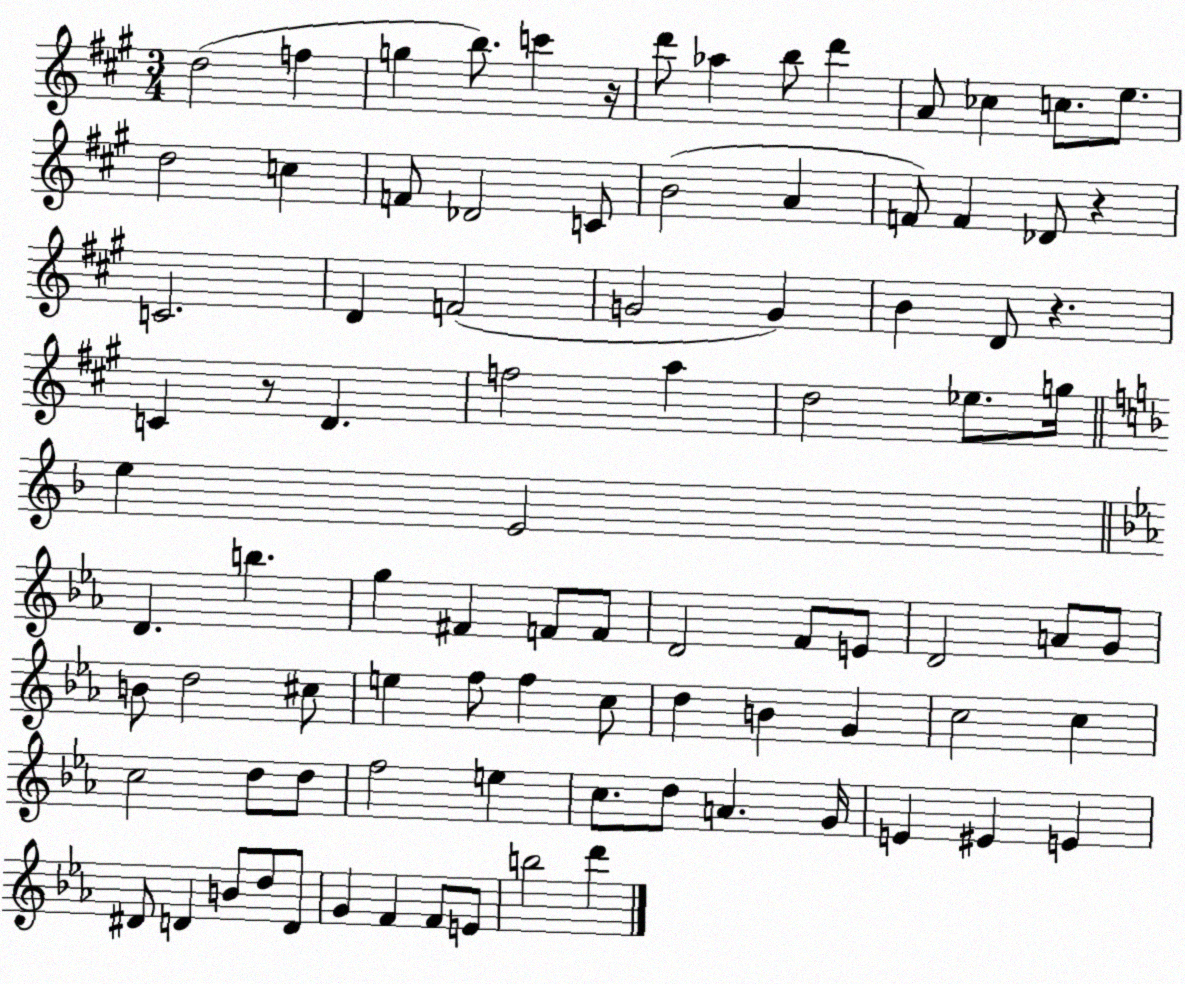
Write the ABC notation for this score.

X:1
T:
M:3/4
L:1/8
K:A
(d4 =f2 | =g2 b3/2) =c'2 z/2 | d' _a2 b d'2 | A _c2 =c3/2 e3/2 |
d4 =c2 | =F _D4 =C | (B4 A2 | =F) =F2 _D z2 |
=C6 | D2 (=F4 | =G4 =G2) | B2 D z3 |
=C2 z D3 | =f4 a2 | d4 _e3/2 =g/2 ||
K:Dm
e2 E4 ||
K:Eb
D3 =b3 | g2 ^F2 =F =F | D4 F =E | D4 =A G |
=B d4 ^c | =e2 f f2 c | d2 =B2 G2 | c4 c2 |
c4 d d | f4 =e2 | c3/2 d =A3 G/2 | =E2 ^E2 =E2 |
^D =D2 =B =d =D | G2 F2 F =E | =b4 d'2 |]